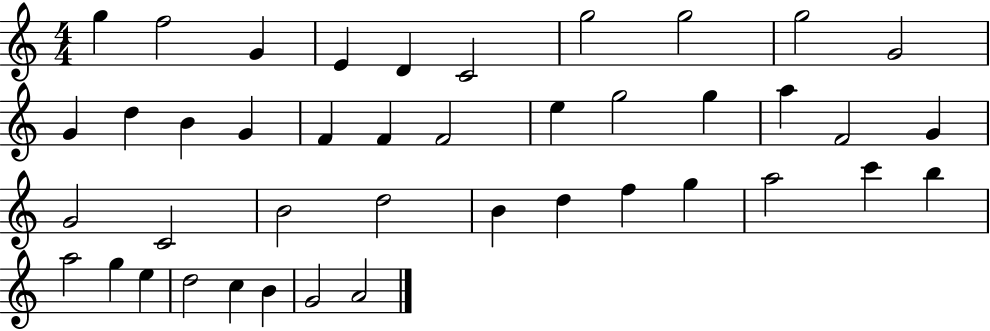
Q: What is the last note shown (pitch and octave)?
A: A4